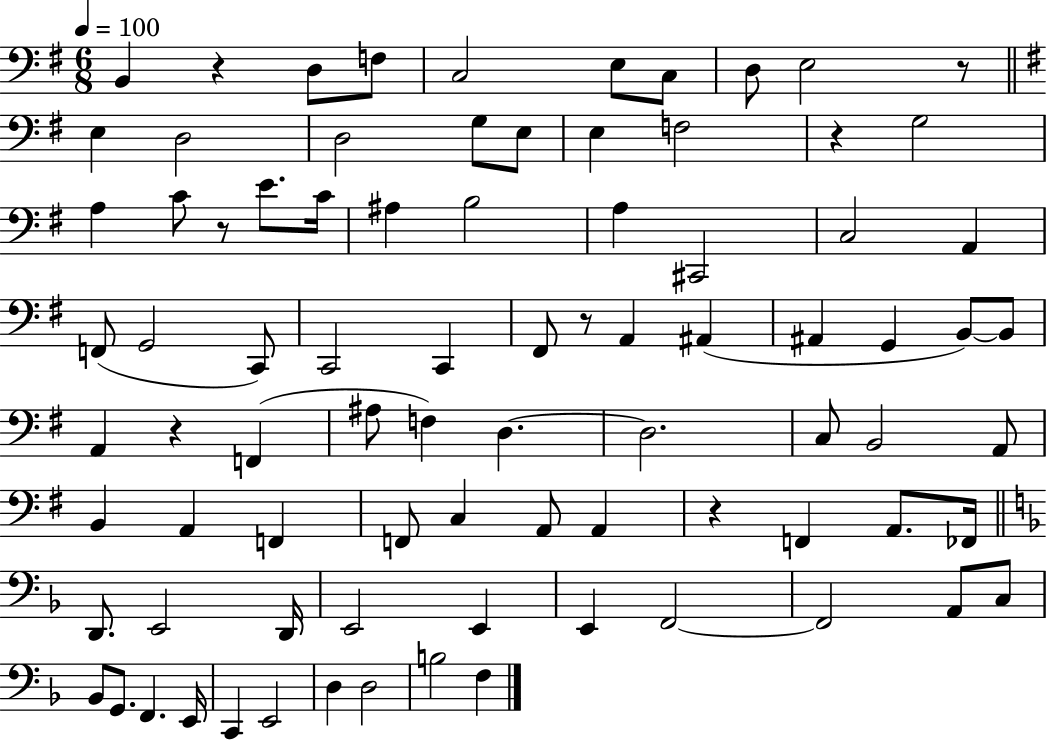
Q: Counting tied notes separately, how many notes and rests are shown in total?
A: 84